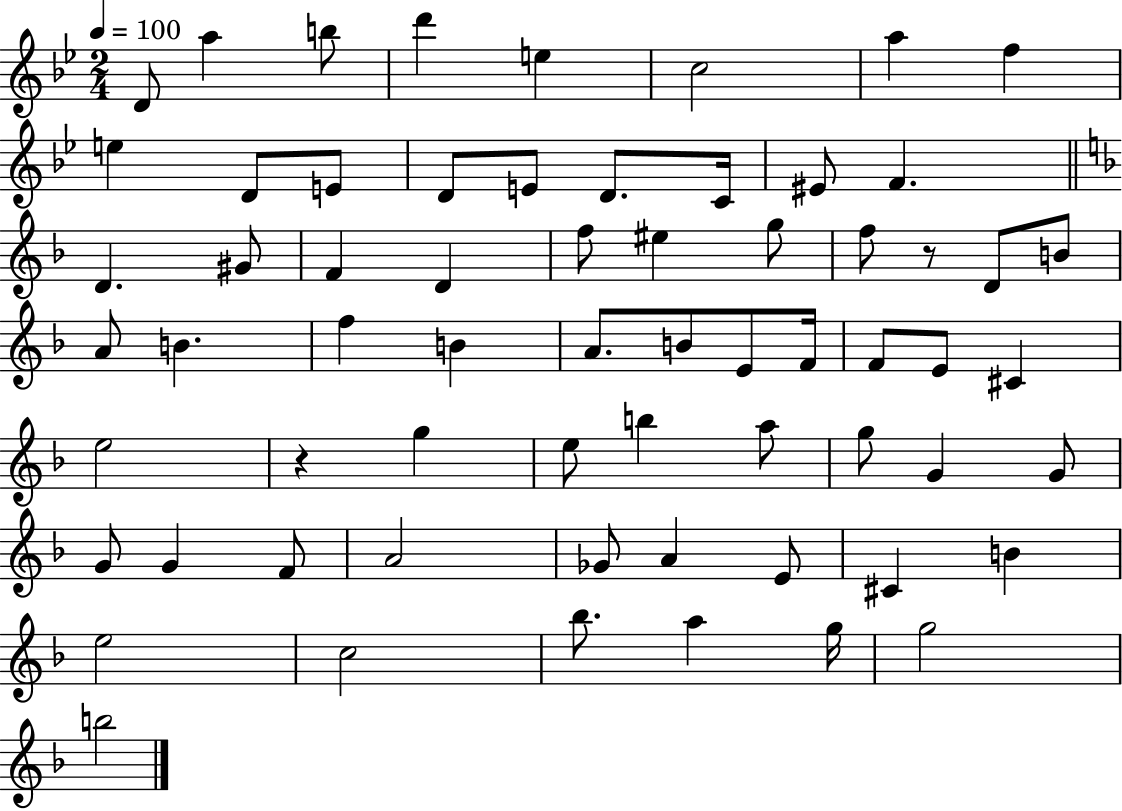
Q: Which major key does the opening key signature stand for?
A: Bb major